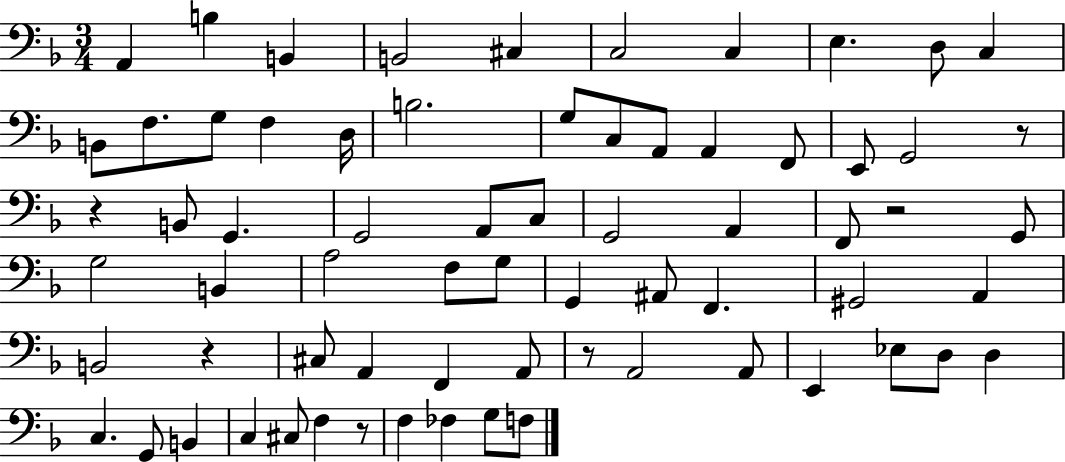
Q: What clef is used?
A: bass